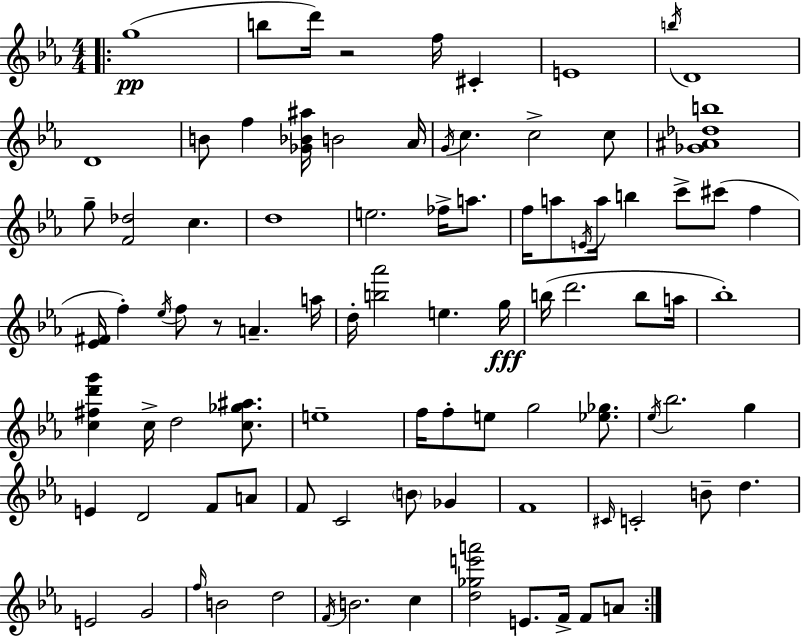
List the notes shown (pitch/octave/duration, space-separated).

G5/w B5/e D6/s R/h F5/s C#4/q E4/w {B5/s} D4/w D4/w B4/e F5/q [Gb4,Bb4,A#5]/s B4/h Ab4/s {G4/s} C5/q. C5/h C5/e [Gb4,A#4,Db5,B5]/w G5/e [F4,Db5]/h C5/q. D5/w E5/h. Fb5/s A5/e. F5/s A5/e {E4/s} A5/s B5/q C6/e C#6/e F5/q [Eb4,F#4]/s F5/q {Eb5/s} F5/e R/e A4/q. A5/s D5/s [B5,Ab6]/h E5/q. G5/s B5/s D6/h. B5/e A5/s Bb5/w [C5,F#5,D6,G6]/q C5/s D5/h [C5,Gb5,A#5]/e. E5/w F5/s F5/e E5/e G5/h [Eb5,Gb5]/e. {Eb5/s} Bb5/h. G5/q E4/q D4/h F4/e A4/e F4/e C4/h B4/e Gb4/q F4/w {C#4/s} C4/h B4/e D5/q. E4/h G4/h {F5/s} B4/h D5/h {F4/s} B4/h. C5/q [D5,Gb5,E6,A6]/h E4/e. F4/s F4/e A4/e